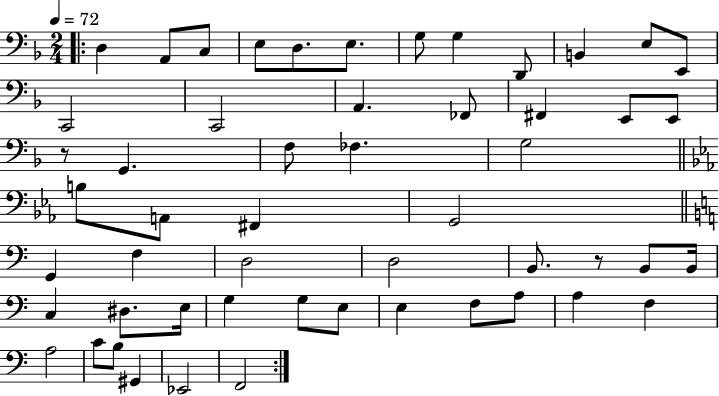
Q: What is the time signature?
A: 2/4